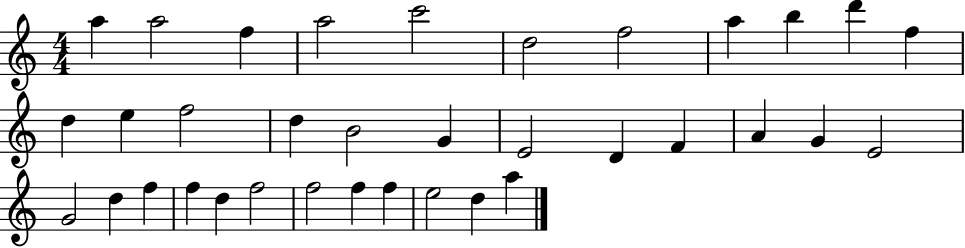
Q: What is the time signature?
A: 4/4